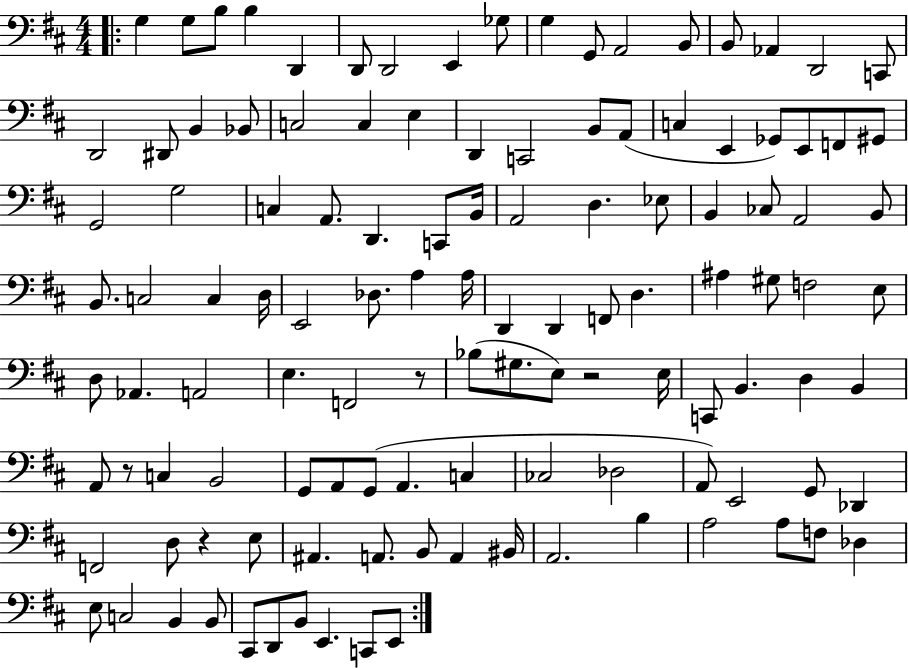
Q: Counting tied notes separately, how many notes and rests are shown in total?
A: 119